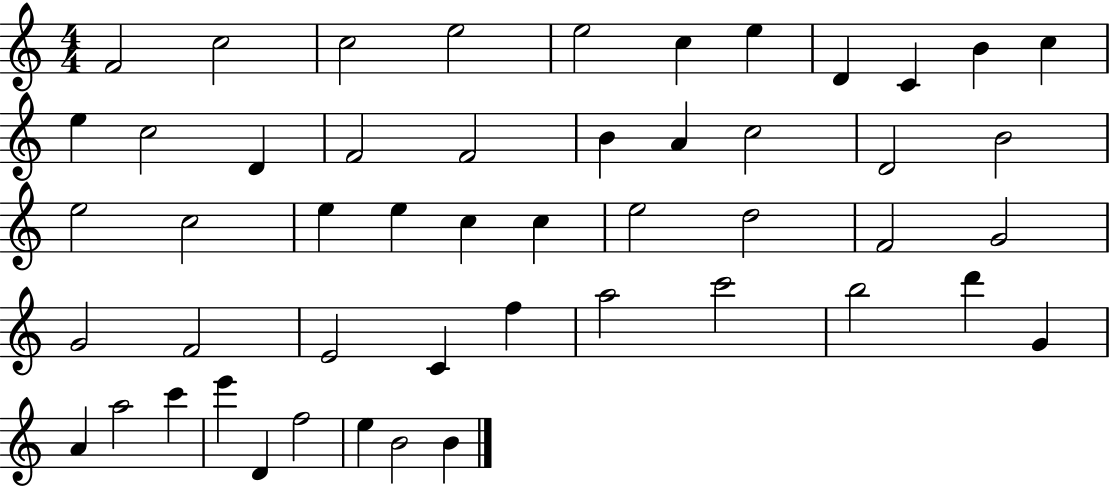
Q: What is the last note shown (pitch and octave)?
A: B4